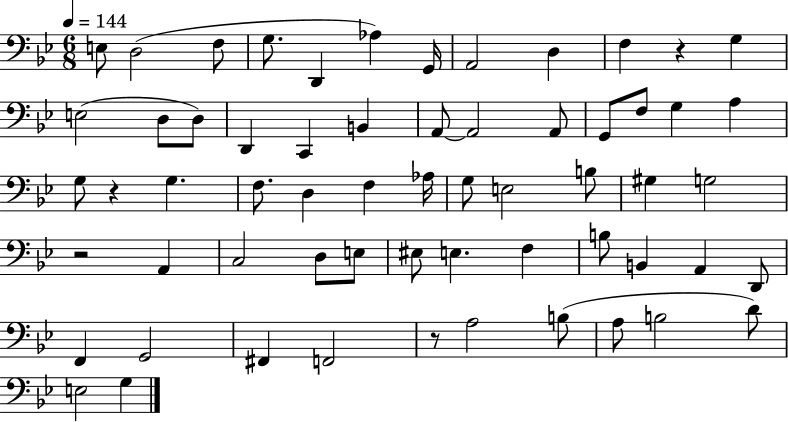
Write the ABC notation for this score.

X:1
T:
M:6/8
L:1/8
Q:1/4=144
K:Bb clef=bass
=E, (D,4 F, | G,3/2 D,,2 _A,2) G,,/2 | A,,4 D,2 | F,2 z2 G,2 |
(=E,4 D, D,) | D,,2 C,,2 =B,,2 | A,,- A,,4 A,, | G,, F, G,2 A,2 |
G, z2 G,3 | F,3/2 D,2 F,2 _A,/2 | G, =E,4 =B, | ^G,2 =G,4 |
z4 A,,2 | C,4 D, =E, | ^E, =E,3 F,2 | =B, =B,,2 A,,2 D,, |
F,,2 G,,4 | ^F,,2 =F,,4 | z A,4 (=B, | A, =B,4 D) |
=E,4 G,2 |]